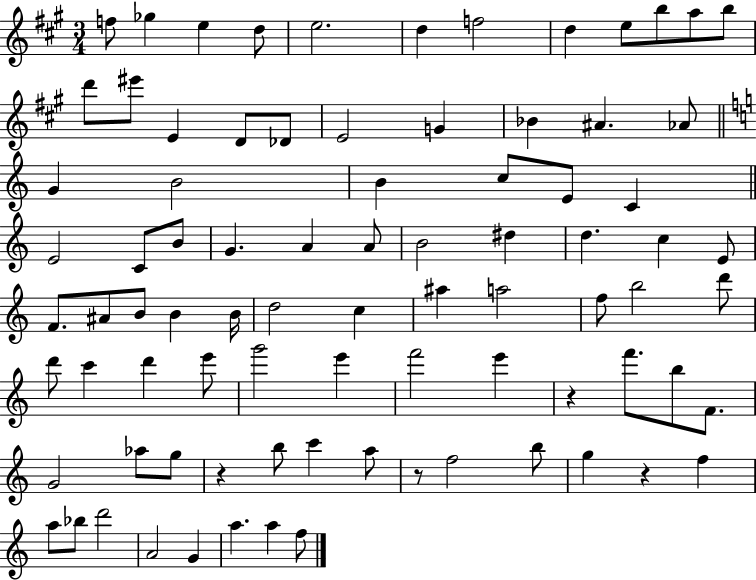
{
  \clef treble
  \numericTimeSignature
  \time 3/4
  \key a \major
  f''8 ges''4 e''4 d''8 | e''2. | d''4 f''2 | d''4 e''8 b''8 a''8 b''8 | \break d'''8 eis'''8 e'4 d'8 des'8 | e'2 g'4 | bes'4 ais'4. aes'8 | \bar "||" \break \key a \minor g'4 b'2 | b'4 c''8 e'8 c'4 | \bar "||" \break \key a \minor e'2 c'8 b'8 | g'4. a'4 a'8 | b'2 dis''4 | d''4. c''4 e'8 | \break f'8. ais'8 b'8 b'4 b'16 | d''2 c''4 | ais''4 a''2 | f''8 b''2 d'''8 | \break d'''8 c'''4 d'''4 e'''8 | g'''2 e'''4 | f'''2 e'''4 | r4 f'''8. b''8 f'8. | \break g'2 aes''8 g''8 | r4 b''8 c'''4 a''8 | r8 f''2 b''8 | g''4 r4 f''4 | \break a''8 bes''8 d'''2 | a'2 g'4 | a''4. a''4 f''8 | \bar "|."
}